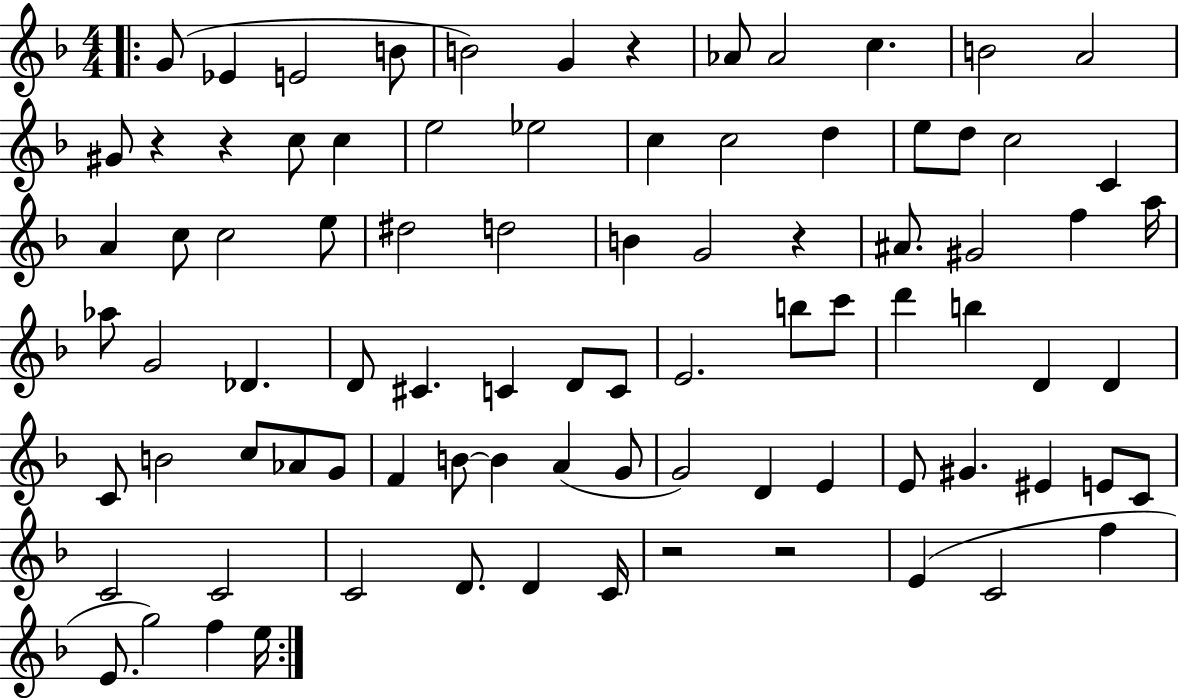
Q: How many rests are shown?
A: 6